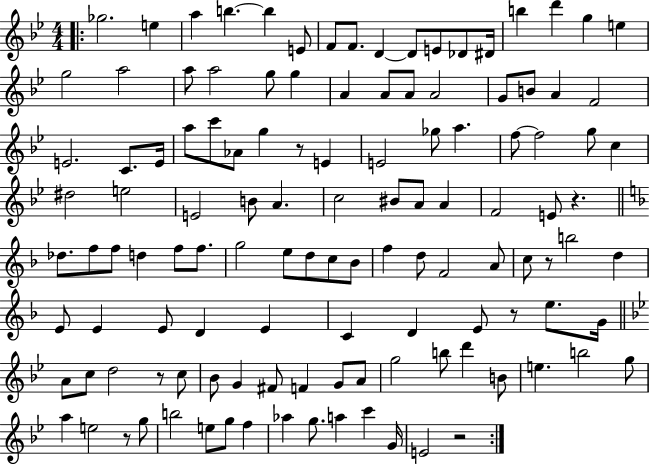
X:1
T:
M:4/4
L:1/8
K:Bb
|: _g6 =e2 | a2 =b3- =b2 =E | F F3/2 D2- D =E _D ^D/2 | =b2 d'2 g2 =e2 |
g4 a4 | a a4 g g2 | A2 A A A4 | G =B A2 F4 |
=E6 C3/2 =E/2 | a c' _A g2 z =E2 | =E4 _g a3 | f- f4 g c2 |
^d4 =e4 | =E4 =B A3 | c4 ^B A A2 | F4 =E z3 ||
K:F
_d3/2 f f =d2 f f3/2 | g4 e d c B | f2 d F4 A | c z =b4 d2 |
E E2 E D2 E2 | C2 D2 E z e3/2 G/2 ||
K:Bb
A c d4 z c | B G2 ^F =F2 G A | g4 =b d'2 =B | =e3 =b4 g |
a2 =e4 z g | =b4 =e g f2 | _a2 g3/2 =a2 c'2 G/2 | =E4 z4 :|